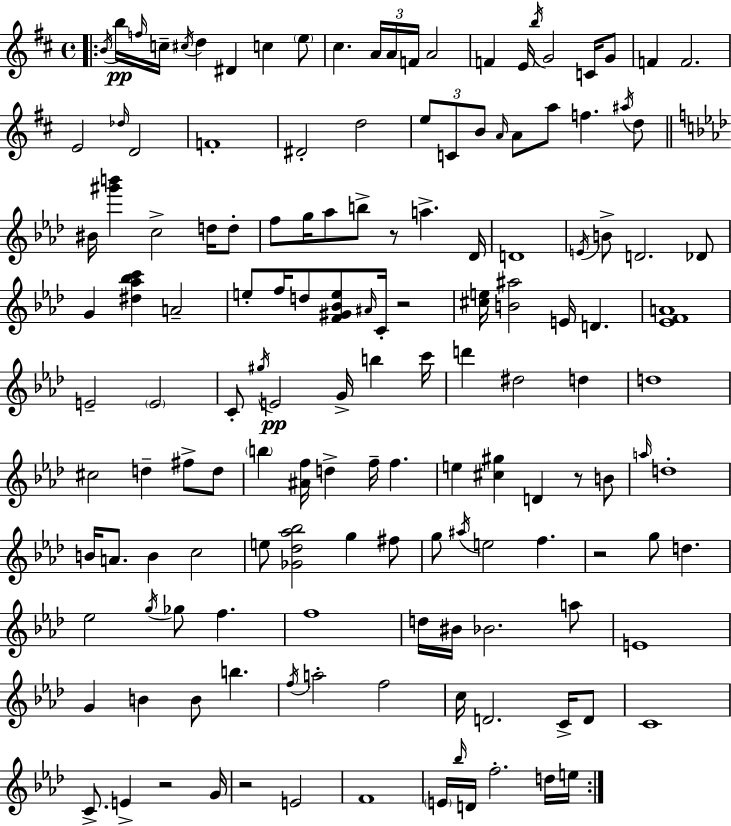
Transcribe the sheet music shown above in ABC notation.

X:1
T:
M:C
L:1/8
K:D
|: {/B/2} !pp!b/2 {=f/2} !tenuto!=c/2 {/^c/2} d2 ^D2 =c2 e | c3 (3A/2 A/2 =F/2 A4 | =F2 E/2 {/b/2} G4 =C/2 G | =F2 =F6 |
E4 {_d/2} =D4 | .=F8 | .^D4 =d4 | (3e =C B {A/2} A a =f3 {/^a/2} d ||
K:Fm
^B/2 [^g'=b']2 !accent!c4 =d/2 .=d | f g/2 a !accent!=b z !accent!=a3 D/2 | =D8 | {/=E/2} !accent!=B =D6 _D |
G2 [^dabc']2 !tenuto!=A4 | .=e f/2 =d [F^GB=e] {^A/2} .C/2 z4 | [^c=e]/2 [=B^a]4 =E/2 =D3 | [EF=A]8 |
!tenuto!=E4 =E4 | .C {/^g/2} !pp!=E4 !accent!=G/2 =b2 c'/2 | =d'2 ^d4 =d2 | =d8 |
^c4 !tenuto!=d2 !accent!^f =d | =b2 [^Af]/2 !accent!=d2 !tenuto!f/2 f3 | =e2 [^c^g]2 =D2 z =B | {=a/2} .=d8 |
=B/2 =A3/2 =B2 c4 | =e [_Gdab]4 =g2 ^f | g {/^a/2} =e4 f3 | z4 g =d3 |
e4 {/g/2} _g f3 | f8 | =d/2 ^B/2 _B6 =a | =E8 |
G2 =B2 =B =b3 | {/f/2} .=a4 f4 | c/2 =D6 !accent!C/2 =D | C8 |
!accent!C3/2 !accent!=E2 z4 G/2 | z4 =E4 | F8 | =E/2 {b/2} =D/2 .f6 =d/2 =e/2 :|